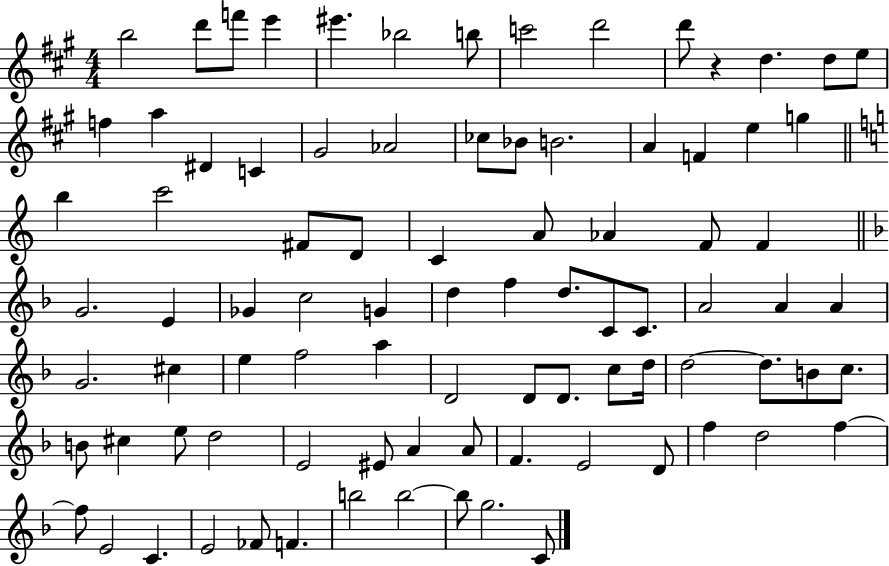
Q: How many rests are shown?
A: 1